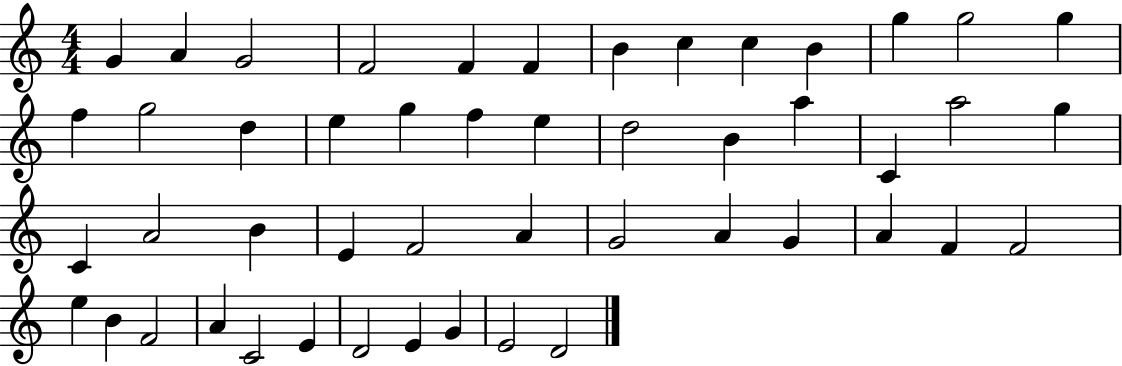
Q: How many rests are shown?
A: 0